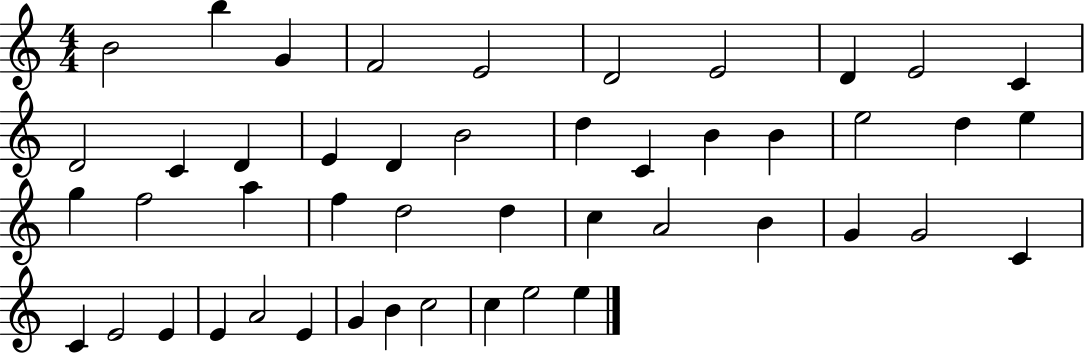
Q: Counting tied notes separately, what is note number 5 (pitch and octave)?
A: E4